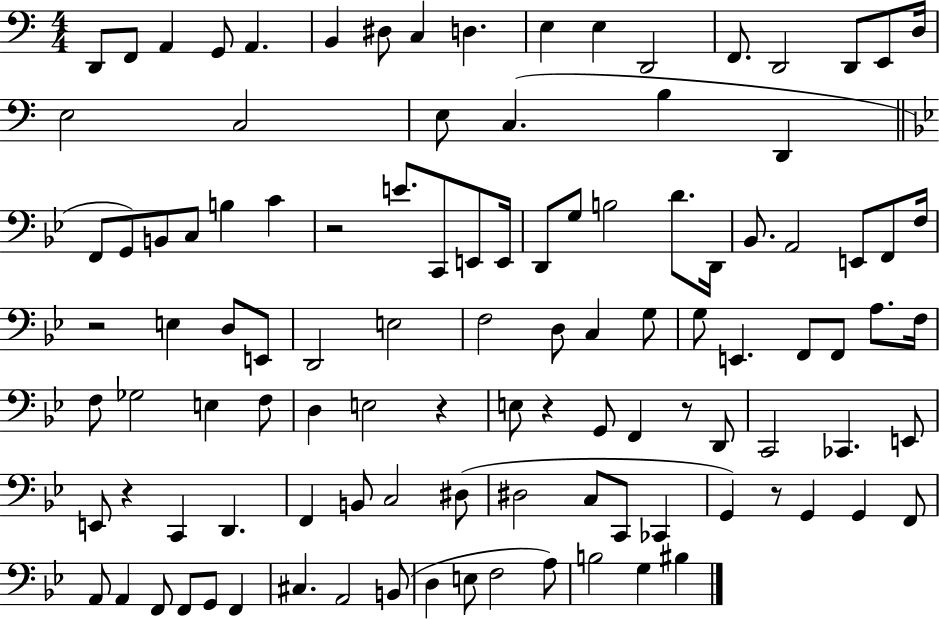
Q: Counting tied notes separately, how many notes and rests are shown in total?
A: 109